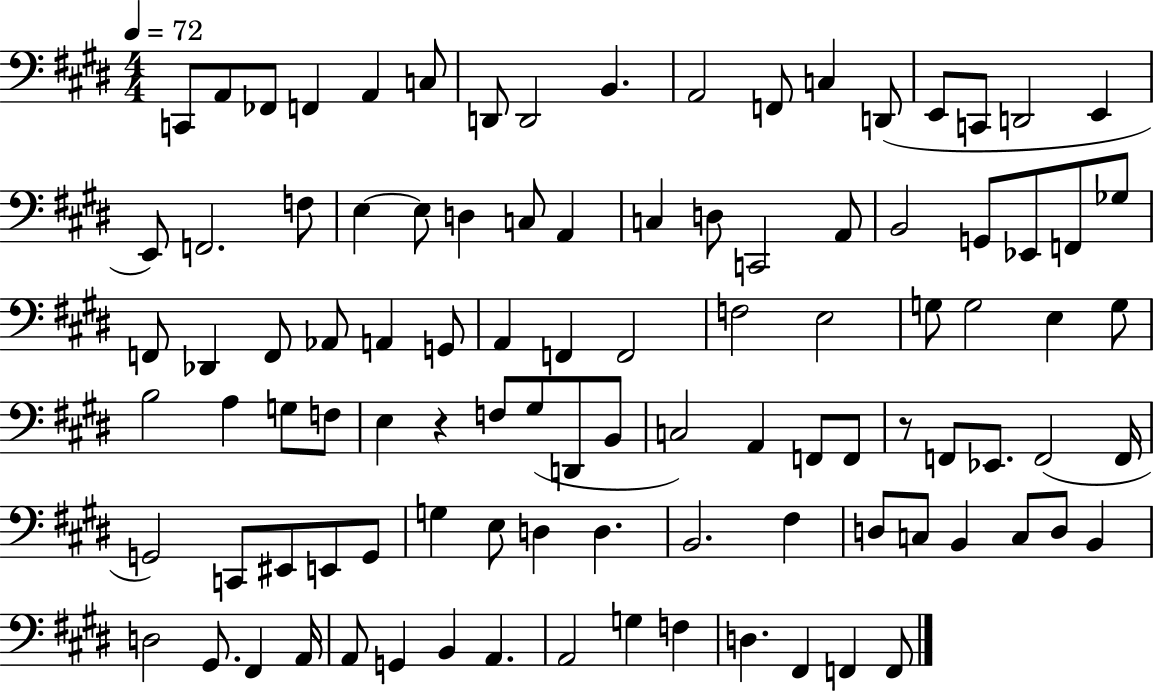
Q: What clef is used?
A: bass